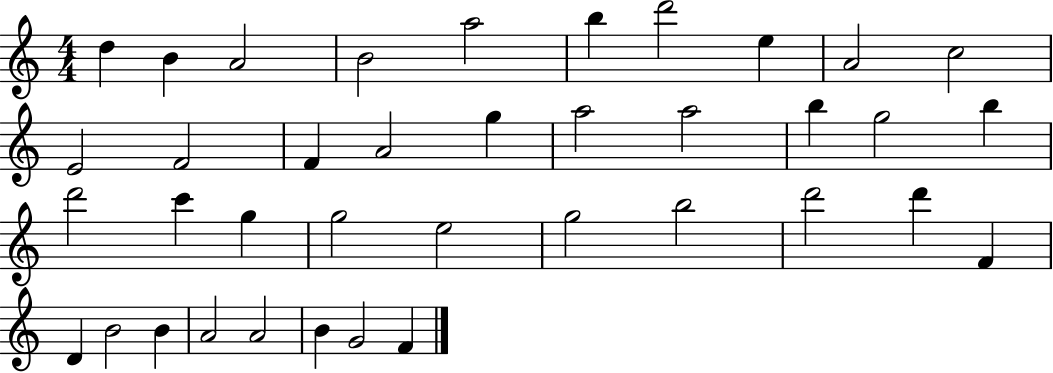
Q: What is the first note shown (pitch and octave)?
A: D5